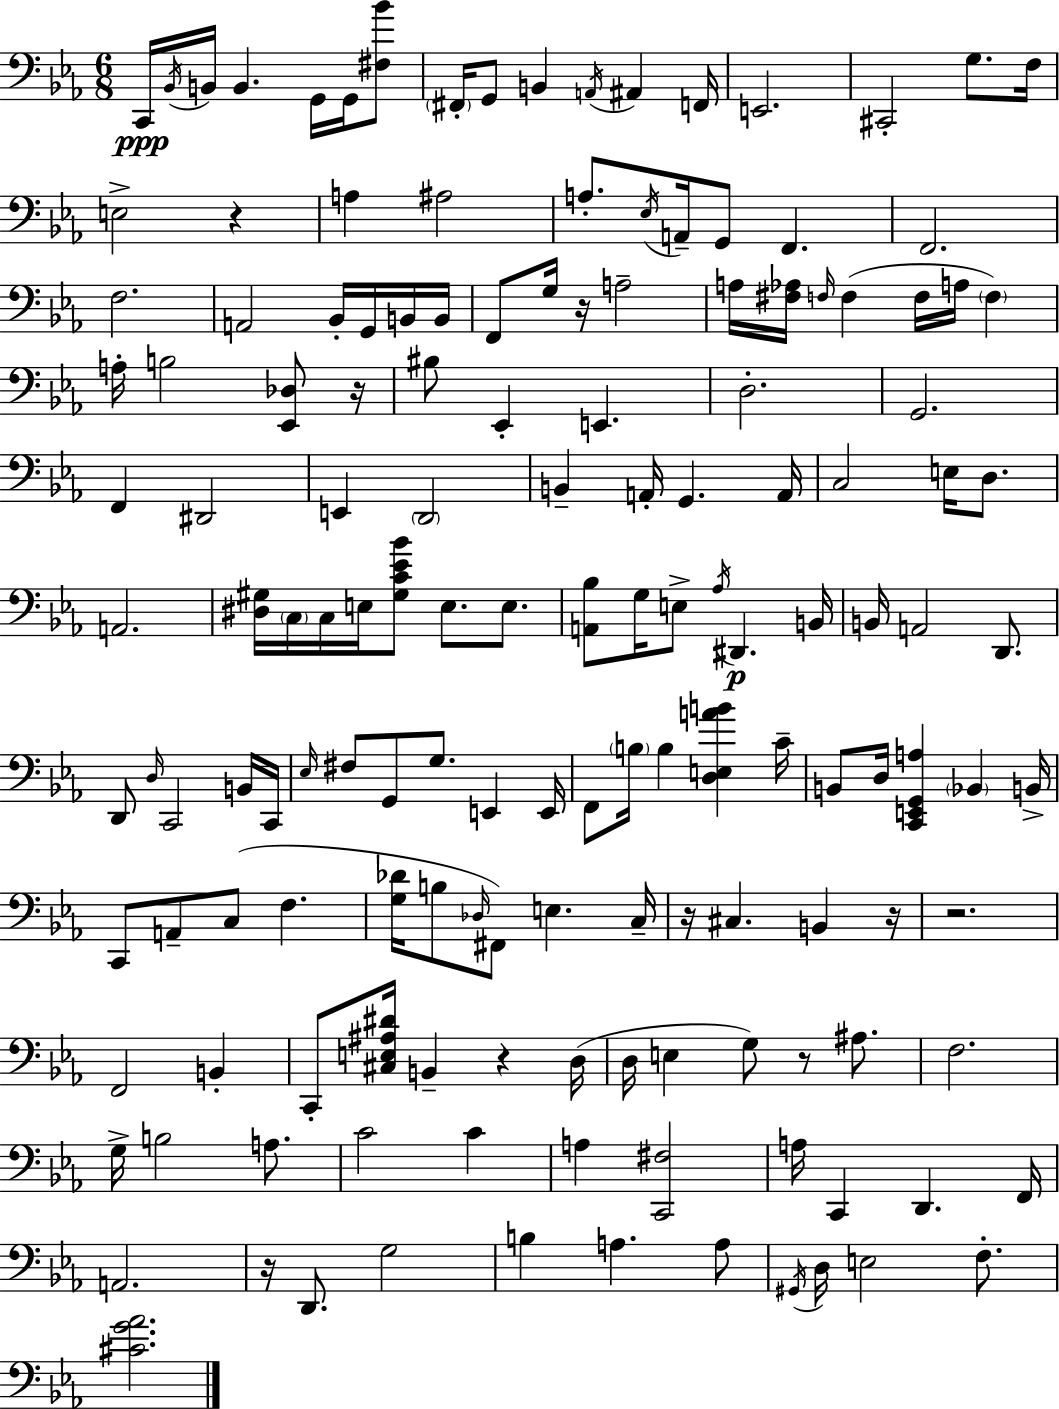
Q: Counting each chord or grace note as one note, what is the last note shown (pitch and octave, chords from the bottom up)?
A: [C#4,G4,Ab4]